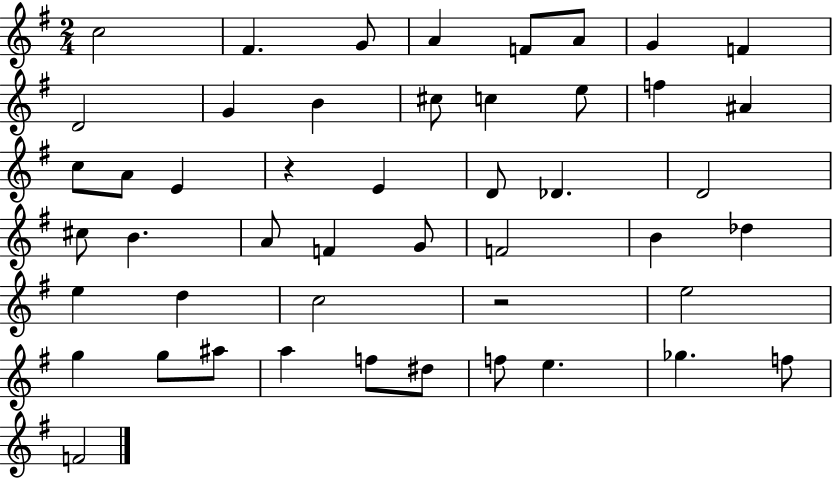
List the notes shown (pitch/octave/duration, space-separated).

C5/h F#4/q. G4/e A4/q F4/e A4/e G4/q F4/q D4/h G4/q B4/q C#5/e C5/q E5/e F5/q A#4/q C5/e A4/e E4/q R/q E4/q D4/e Db4/q. D4/h C#5/e B4/q. A4/e F4/q G4/e F4/h B4/q Db5/q E5/q D5/q C5/h R/h E5/h G5/q G5/e A#5/e A5/q F5/e D#5/e F5/e E5/q. Gb5/q. F5/e F4/h